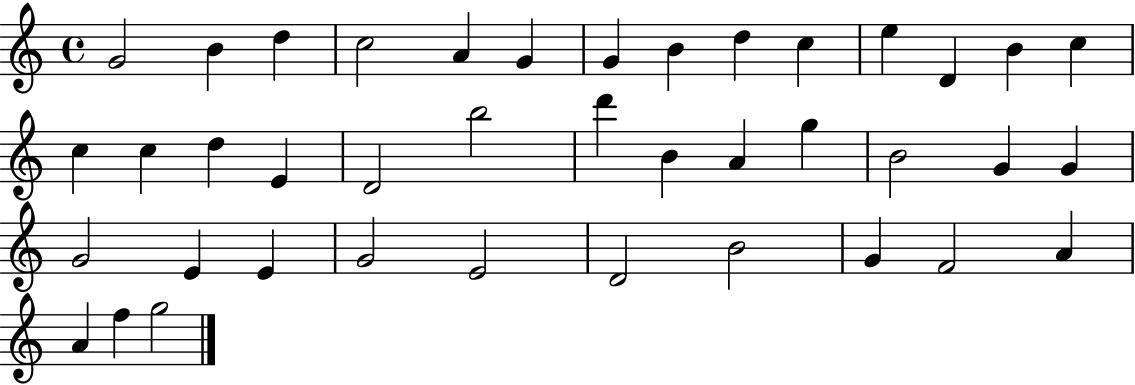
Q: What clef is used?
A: treble